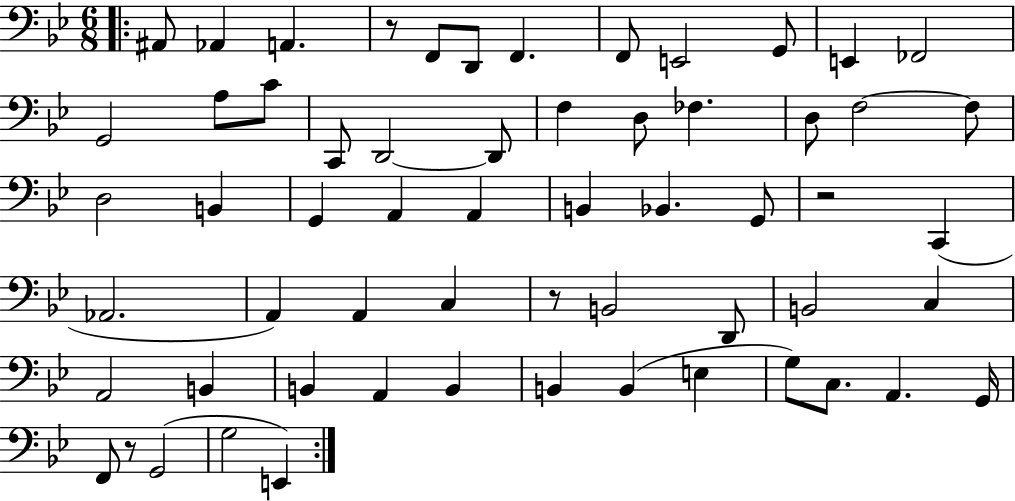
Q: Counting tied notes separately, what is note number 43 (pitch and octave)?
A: B2